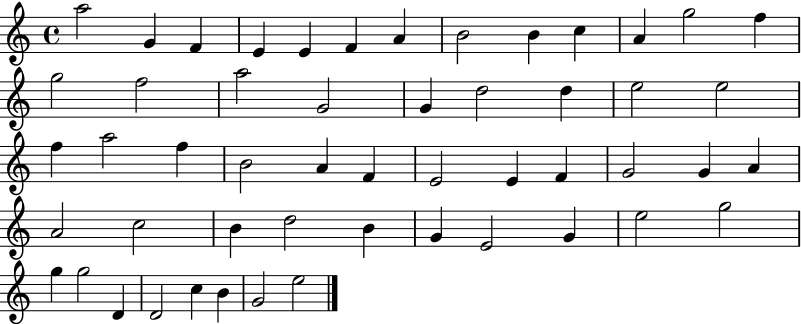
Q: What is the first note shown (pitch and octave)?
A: A5